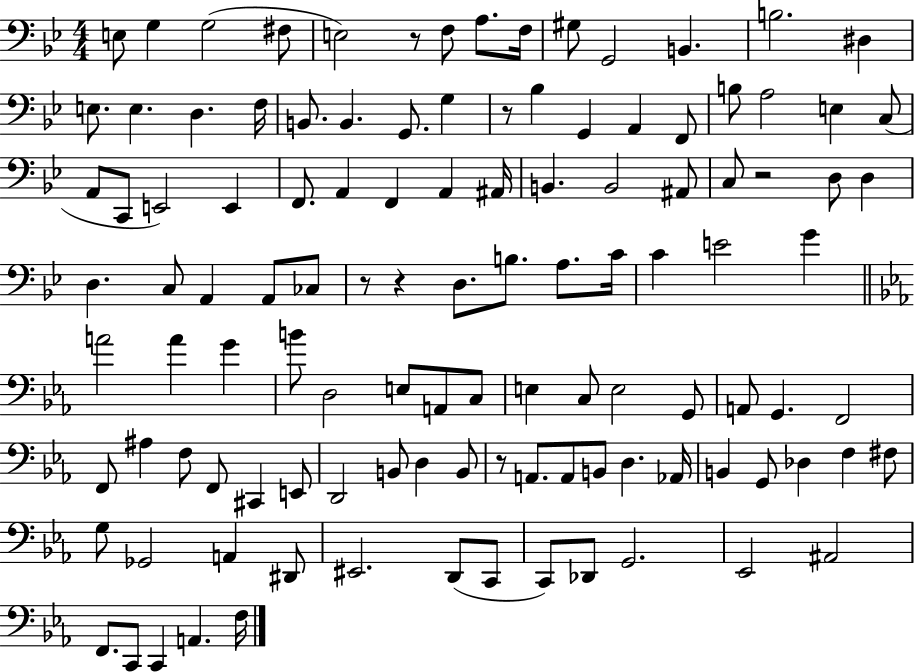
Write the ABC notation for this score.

X:1
T:
M:4/4
L:1/8
K:Bb clef=bass
=E, G,2 (G,4 ^F, | =E,4) z F, A,3/2 F,/2 | ^G, =G,,4 =B,,3 | =B,6 ^D,2 |
=E,3/2 =E,3 D,3 F,/2 | =B,,3/2 =B,,3 G,,3/2 G,2 | z B,2 G,,2 A,,2 F,, | =B, A,4 =E,2 (C, |
A,, C,, =E,,4) =E,,2 | F,,3/2 A,,2 F,,2 A,,2 ^A,,/2 | =B,,3 =B,,4 ^A,, | C, z4 D, D,2 |
D,3 C, A,,2 A,, _C, | z z2 D,3/2 =B,3/2 A,3/2 C/2 | C2 =E4 G2 ||
K:Eb clef=bass
=A4 =A2 G2 | =B D,4 =E, =A,, C, | =E,2 C, =E,4 G,, | =A,, G,,3 F,,4 |
F,, ^A,2 F, F,, ^C,,2 =E,, | D,,4 =B,, D,2 =B,, | z =A,,3/2 =A,, =B,, D,3 _A,,/2 | =B,,2 G,, _D,2 F,2 ^F, |
G, _G,,4 =A,,2 ^D,, | ^E,,6 (D,, C,, | C,,) _D,, G,,6 | E,,4 ^A,,4 |
F,,3/2 C,, C,,2 =A,,3 F,/2 |]